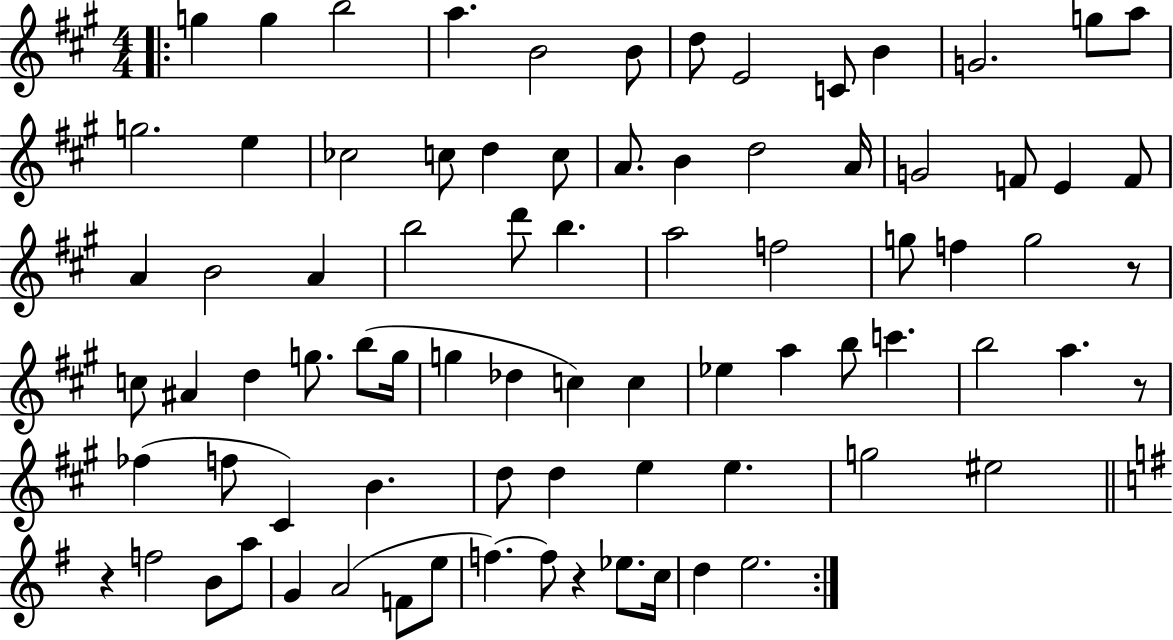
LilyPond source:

{
  \clef treble
  \numericTimeSignature
  \time 4/4
  \key a \major
  \repeat volta 2 { \bar ".|:" g''4 g''4 b''2 | a''4. b'2 b'8 | d''8 e'2 c'8 b'4 | g'2. g''8 a''8 | \break g''2. e''4 | ces''2 c''8 d''4 c''8 | a'8. b'4 d''2 a'16 | g'2 f'8 e'4 f'8 | \break a'4 b'2 a'4 | b''2 d'''8 b''4. | a''2 f''2 | g''8 f''4 g''2 r8 | \break c''8 ais'4 d''4 g''8. b''8( g''16 | g''4 des''4 c''4) c''4 | ees''4 a''4 b''8 c'''4. | b''2 a''4. r8 | \break fes''4( f''8 cis'4) b'4. | d''8 d''4 e''4 e''4. | g''2 eis''2 | \bar "||" \break \key g \major r4 f''2 b'8 a''8 | g'4 a'2( f'8 e''8 | f''4.~) f''8 r4 ees''8. c''16 | d''4 e''2. | \break }
}